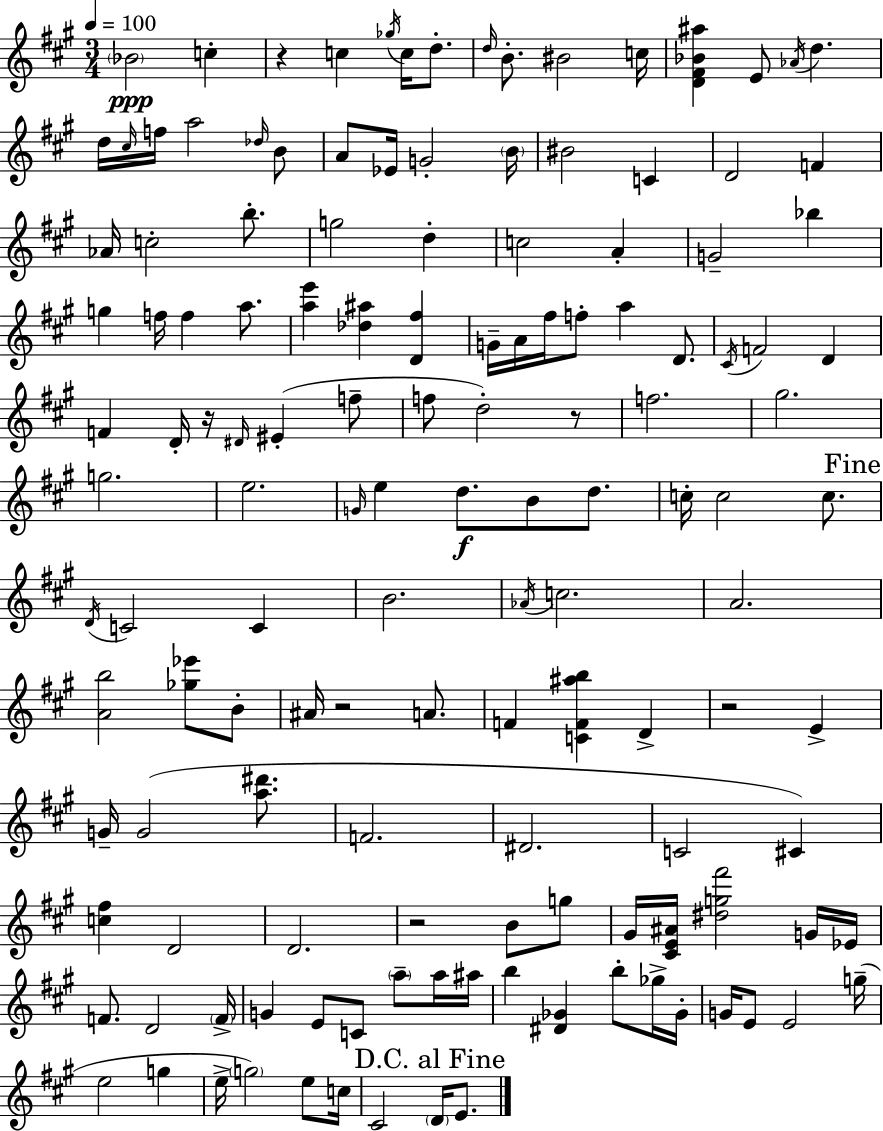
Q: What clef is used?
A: treble